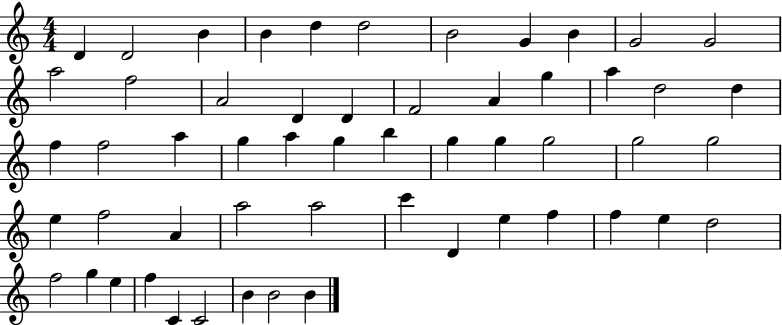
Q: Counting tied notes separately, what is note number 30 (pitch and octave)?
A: G5